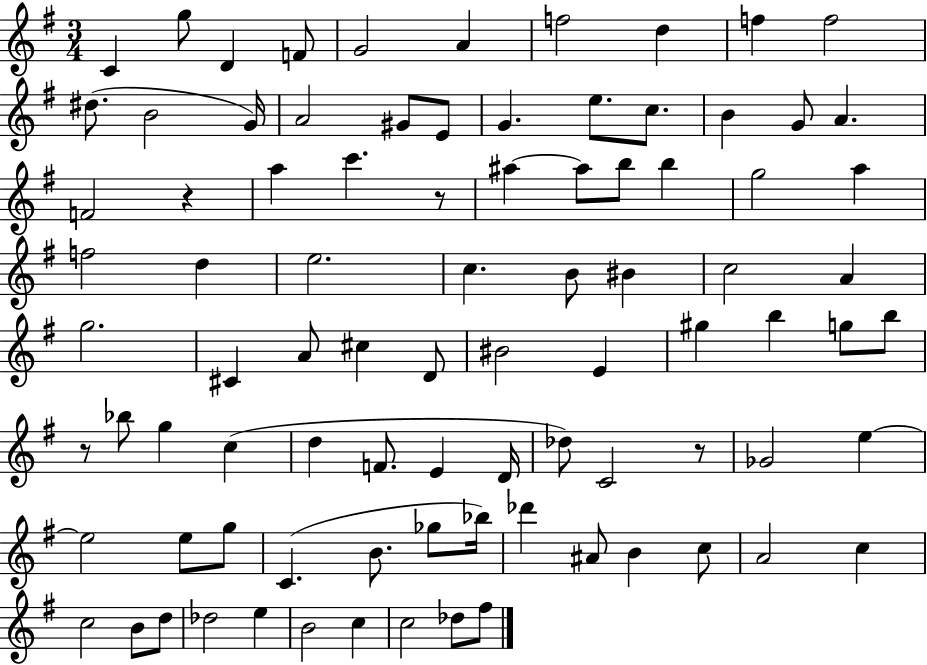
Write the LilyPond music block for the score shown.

{
  \clef treble
  \numericTimeSignature
  \time 3/4
  \key g \major
  c'4 g''8 d'4 f'8 | g'2 a'4 | f''2 d''4 | f''4 f''2 | \break dis''8.( b'2 g'16) | a'2 gis'8 e'8 | g'4. e''8. c''8. | b'4 g'8 a'4. | \break f'2 r4 | a''4 c'''4. r8 | ais''4~ ais''8 b''8 b''4 | g''2 a''4 | \break f''2 d''4 | e''2. | c''4. b'8 bis'4 | c''2 a'4 | \break g''2. | cis'4 a'8 cis''4 d'8 | bis'2 e'4 | gis''4 b''4 g''8 b''8 | \break r8 bes''8 g''4 c''4( | d''4 f'8. e'4 d'16 | des''8) c'2 r8 | ges'2 e''4~ | \break e''2 e''8 g''8 | c'4.( b'8. ges''8 bes''16) | des'''4 ais'8 b'4 c''8 | a'2 c''4 | \break c''2 b'8 d''8 | des''2 e''4 | b'2 c''4 | c''2 des''8 fis''8 | \break \bar "|."
}